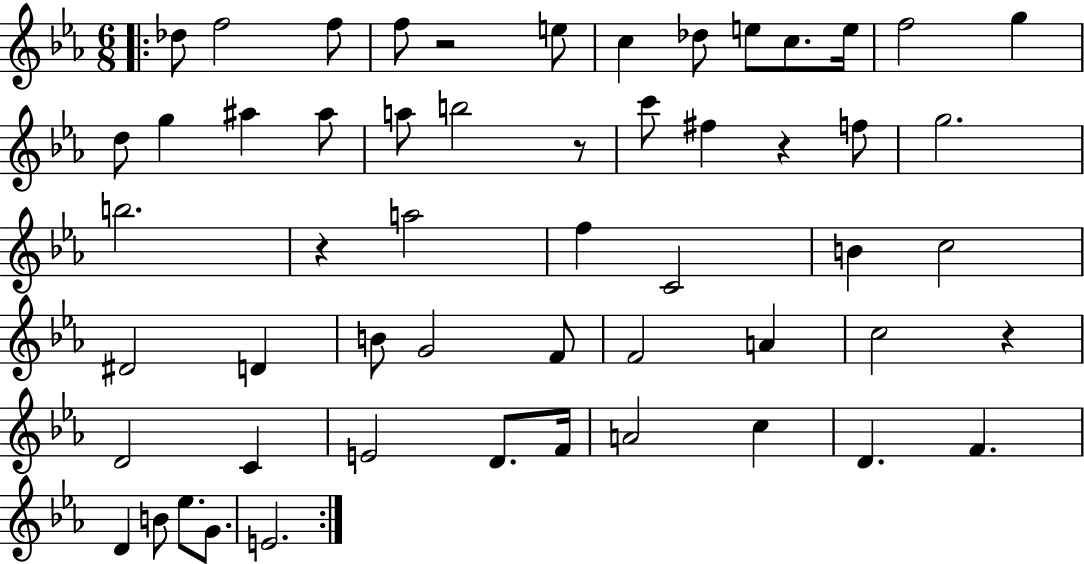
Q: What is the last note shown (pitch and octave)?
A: E4